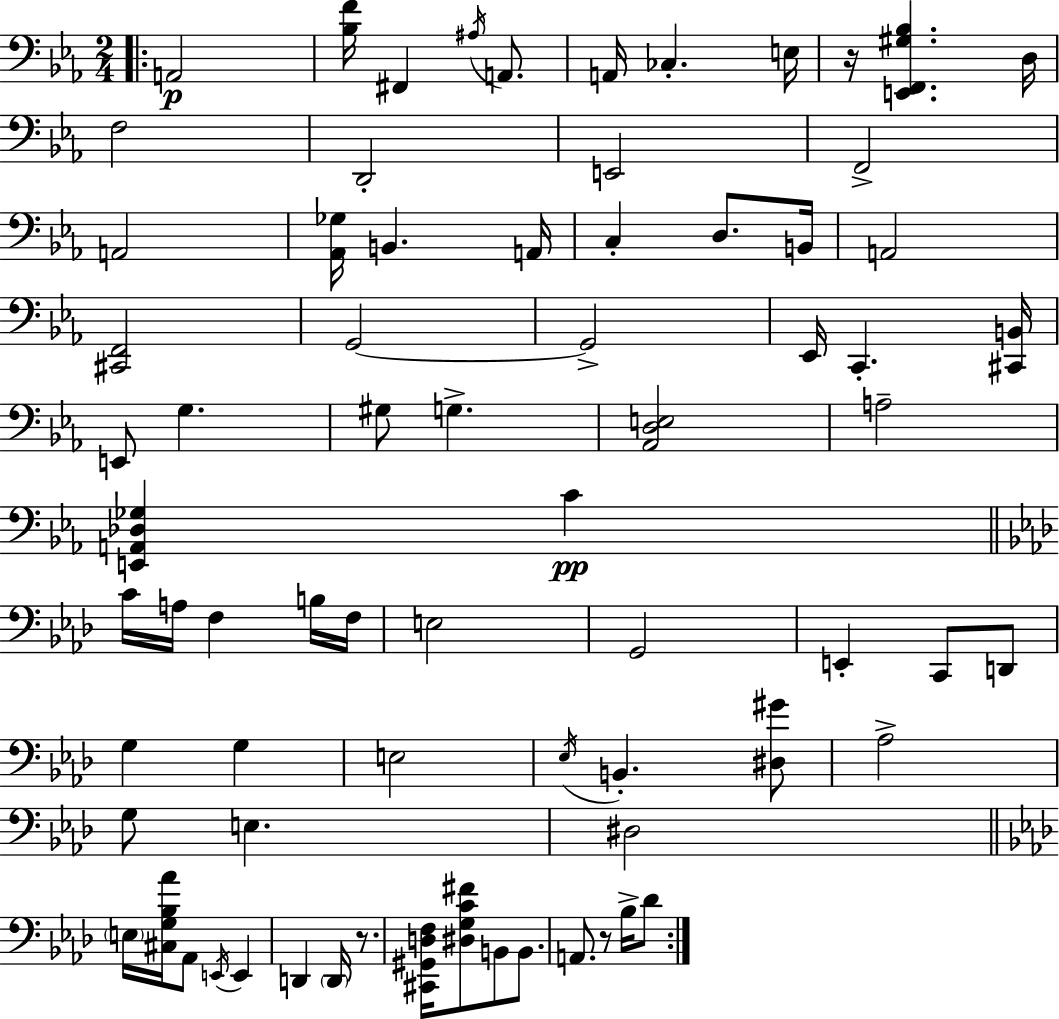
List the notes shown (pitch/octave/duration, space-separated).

A2/h [Bb3,F4]/s F#2/q {A#3/s} A2/e. A2/s Cb3/q. E3/s R/s [E2,F2,G#3,Bb3]/q. D3/s F3/h D2/h E2/h F2/h A2/h [Ab2,Gb3]/s B2/q. A2/s C3/q D3/e. B2/s A2/h [C#2,F2]/h G2/h G2/h Eb2/s C2/q. [C#2,B2]/s E2/e G3/q. G#3/e G3/q. [Ab2,D3,E3]/h A3/h [E2,A2,Db3,Gb3]/q C4/q C4/s A3/s F3/q B3/s F3/s E3/h G2/h E2/q C2/e D2/e G3/q G3/q E3/h {Eb3/s} B2/q. [D#3,G#4]/e Ab3/h G3/e E3/q. D#3/h E3/s [C#3,G3,Bb3,Ab4]/s Ab2/e {E2/s} E2/q D2/q D2/s R/e. [C#2,G#2,D3,F3]/s [D#3,G3,C4,F#4]/e B2/e B2/e. A2/e. R/e Bb3/s Db4/e